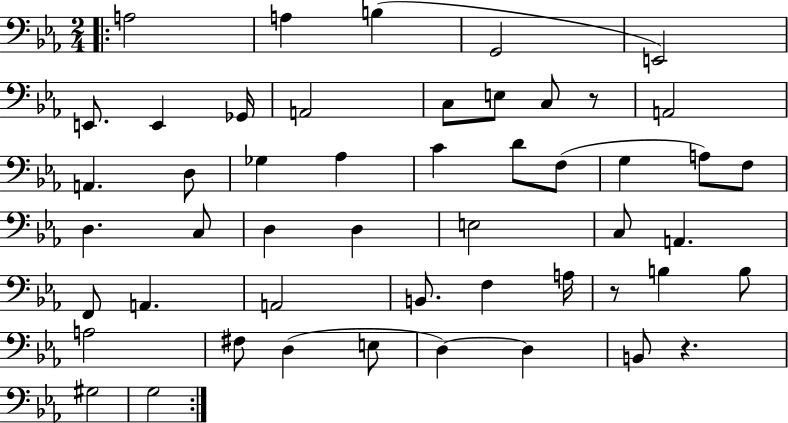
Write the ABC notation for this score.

X:1
T:
M:2/4
L:1/8
K:Eb clef=bass
|: =A,4 | =A,2 (=B,2 | G,,4 | =E,,4) |
=E,,3/2 =E,,2 _G,,/2 | =A,,4 | C, =E, C, z | =A,,4 |
=A,,3 D, | _G,2 A,2 | C2 D (F, | G,2 =A,) F, |
D,3 C, | D,2 D,2 | =E,4 | C, =A,,3 |
F,, =A,,3 | =A,,4 | =B,,3/2 F,2 =A,/2 | z =B,2 =B, |
=A,4 | ^F, (D,2 =E, | D,2-) D,2 | =B,, z3 |
^G,4 | G,4 :|